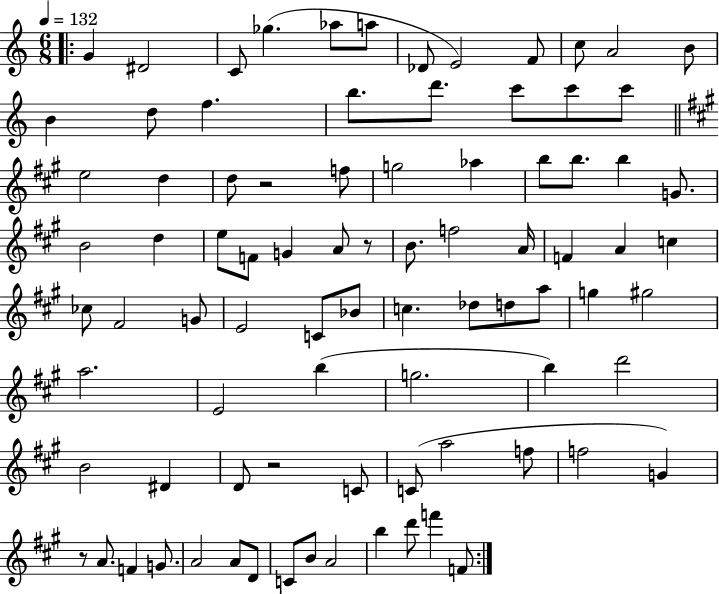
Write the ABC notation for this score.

X:1
T:
M:6/8
L:1/8
Q:1/4=132
K:C
|: G2 ^D4 | C (_g3 _a =a | _D E4) F | c A4 B |
B2 d f3 | b3/2 d'3/2 c' c' c' ||
K:A
e4 d2 | d z4 =f | =g4 _a2 | b b3/2 b2 =G3/2 |
B4 d2 | e =F =G2 A z | B3/2 =f4 A/2 | =F2 A2 =c2 |
_c F4 =G | E4 =C _B | =c3 _d =d a | =g2 ^g4 |
a6 | E4 (b2 | =g6 | b2) d'4 |
B4 ^D2 | D z4 =C | (=C a4 =f | =f4 =G2) |
z A3/2 =F2 =G3/2 | A4 A D | =C B A4 | b2 d' =f'2 =F :|